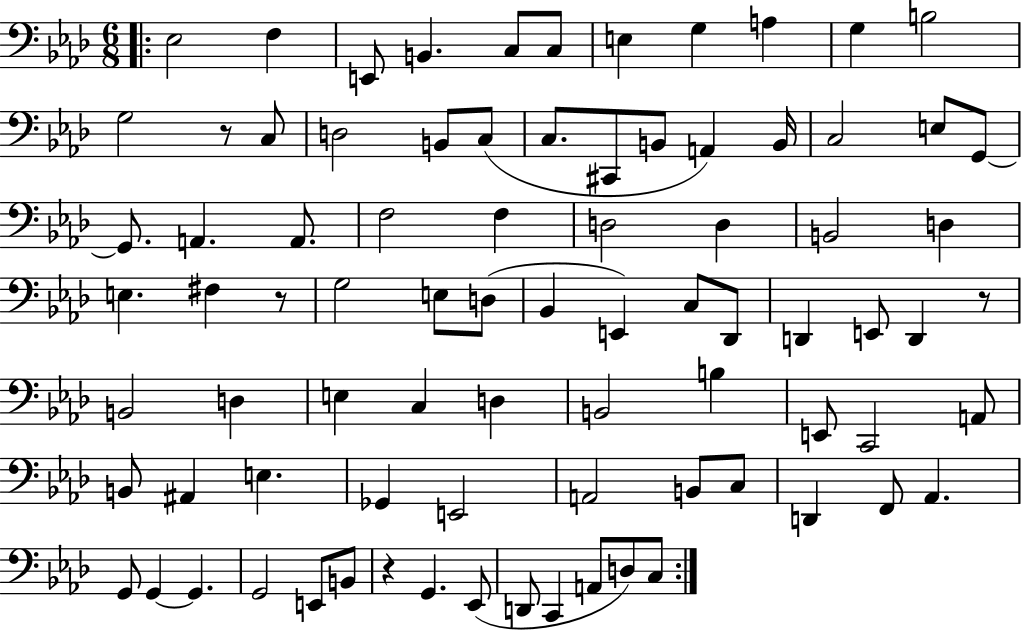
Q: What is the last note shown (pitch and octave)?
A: C3